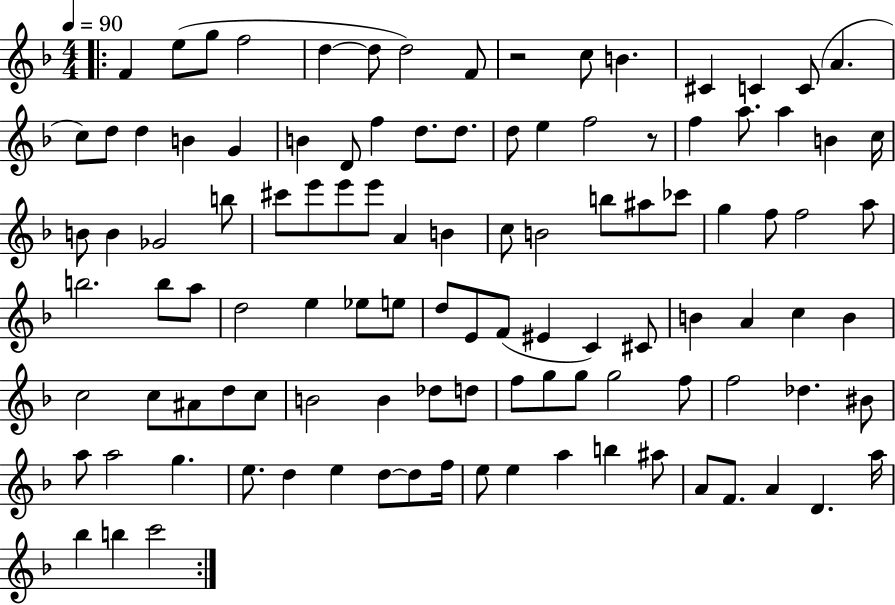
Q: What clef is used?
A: treble